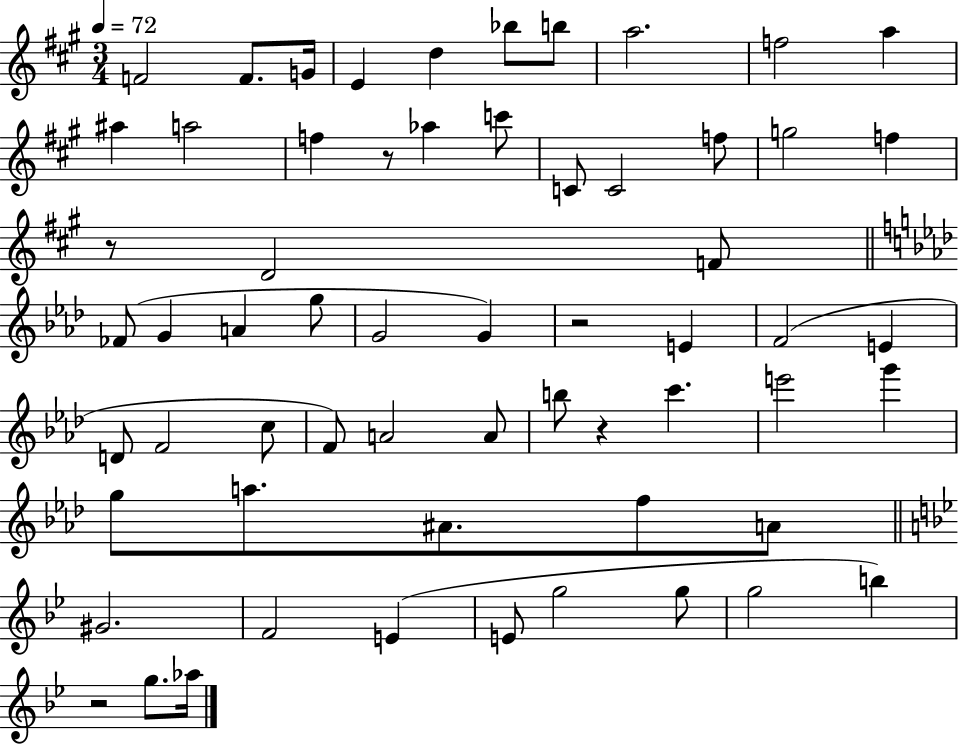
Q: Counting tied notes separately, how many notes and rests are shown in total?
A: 61